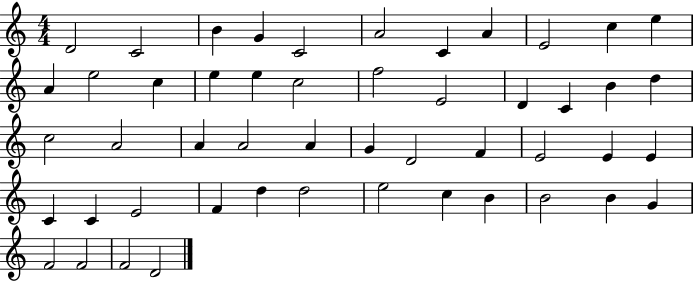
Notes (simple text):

D4/h C4/h B4/q G4/q C4/h A4/h C4/q A4/q E4/h C5/q E5/q A4/q E5/h C5/q E5/q E5/q C5/h F5/h E4/h D4/q C4/q B4/q D5/q C5/h A4/h A4/q A4/h A4/q G4/q D4/h F4/q E4/h E4/q E4/q C4/q C4/q E4/h F4/q D5/q D5/h E5/h C5/q B4/q B4/h B4/q G4/q F4/h F4/h F4/h D4/h